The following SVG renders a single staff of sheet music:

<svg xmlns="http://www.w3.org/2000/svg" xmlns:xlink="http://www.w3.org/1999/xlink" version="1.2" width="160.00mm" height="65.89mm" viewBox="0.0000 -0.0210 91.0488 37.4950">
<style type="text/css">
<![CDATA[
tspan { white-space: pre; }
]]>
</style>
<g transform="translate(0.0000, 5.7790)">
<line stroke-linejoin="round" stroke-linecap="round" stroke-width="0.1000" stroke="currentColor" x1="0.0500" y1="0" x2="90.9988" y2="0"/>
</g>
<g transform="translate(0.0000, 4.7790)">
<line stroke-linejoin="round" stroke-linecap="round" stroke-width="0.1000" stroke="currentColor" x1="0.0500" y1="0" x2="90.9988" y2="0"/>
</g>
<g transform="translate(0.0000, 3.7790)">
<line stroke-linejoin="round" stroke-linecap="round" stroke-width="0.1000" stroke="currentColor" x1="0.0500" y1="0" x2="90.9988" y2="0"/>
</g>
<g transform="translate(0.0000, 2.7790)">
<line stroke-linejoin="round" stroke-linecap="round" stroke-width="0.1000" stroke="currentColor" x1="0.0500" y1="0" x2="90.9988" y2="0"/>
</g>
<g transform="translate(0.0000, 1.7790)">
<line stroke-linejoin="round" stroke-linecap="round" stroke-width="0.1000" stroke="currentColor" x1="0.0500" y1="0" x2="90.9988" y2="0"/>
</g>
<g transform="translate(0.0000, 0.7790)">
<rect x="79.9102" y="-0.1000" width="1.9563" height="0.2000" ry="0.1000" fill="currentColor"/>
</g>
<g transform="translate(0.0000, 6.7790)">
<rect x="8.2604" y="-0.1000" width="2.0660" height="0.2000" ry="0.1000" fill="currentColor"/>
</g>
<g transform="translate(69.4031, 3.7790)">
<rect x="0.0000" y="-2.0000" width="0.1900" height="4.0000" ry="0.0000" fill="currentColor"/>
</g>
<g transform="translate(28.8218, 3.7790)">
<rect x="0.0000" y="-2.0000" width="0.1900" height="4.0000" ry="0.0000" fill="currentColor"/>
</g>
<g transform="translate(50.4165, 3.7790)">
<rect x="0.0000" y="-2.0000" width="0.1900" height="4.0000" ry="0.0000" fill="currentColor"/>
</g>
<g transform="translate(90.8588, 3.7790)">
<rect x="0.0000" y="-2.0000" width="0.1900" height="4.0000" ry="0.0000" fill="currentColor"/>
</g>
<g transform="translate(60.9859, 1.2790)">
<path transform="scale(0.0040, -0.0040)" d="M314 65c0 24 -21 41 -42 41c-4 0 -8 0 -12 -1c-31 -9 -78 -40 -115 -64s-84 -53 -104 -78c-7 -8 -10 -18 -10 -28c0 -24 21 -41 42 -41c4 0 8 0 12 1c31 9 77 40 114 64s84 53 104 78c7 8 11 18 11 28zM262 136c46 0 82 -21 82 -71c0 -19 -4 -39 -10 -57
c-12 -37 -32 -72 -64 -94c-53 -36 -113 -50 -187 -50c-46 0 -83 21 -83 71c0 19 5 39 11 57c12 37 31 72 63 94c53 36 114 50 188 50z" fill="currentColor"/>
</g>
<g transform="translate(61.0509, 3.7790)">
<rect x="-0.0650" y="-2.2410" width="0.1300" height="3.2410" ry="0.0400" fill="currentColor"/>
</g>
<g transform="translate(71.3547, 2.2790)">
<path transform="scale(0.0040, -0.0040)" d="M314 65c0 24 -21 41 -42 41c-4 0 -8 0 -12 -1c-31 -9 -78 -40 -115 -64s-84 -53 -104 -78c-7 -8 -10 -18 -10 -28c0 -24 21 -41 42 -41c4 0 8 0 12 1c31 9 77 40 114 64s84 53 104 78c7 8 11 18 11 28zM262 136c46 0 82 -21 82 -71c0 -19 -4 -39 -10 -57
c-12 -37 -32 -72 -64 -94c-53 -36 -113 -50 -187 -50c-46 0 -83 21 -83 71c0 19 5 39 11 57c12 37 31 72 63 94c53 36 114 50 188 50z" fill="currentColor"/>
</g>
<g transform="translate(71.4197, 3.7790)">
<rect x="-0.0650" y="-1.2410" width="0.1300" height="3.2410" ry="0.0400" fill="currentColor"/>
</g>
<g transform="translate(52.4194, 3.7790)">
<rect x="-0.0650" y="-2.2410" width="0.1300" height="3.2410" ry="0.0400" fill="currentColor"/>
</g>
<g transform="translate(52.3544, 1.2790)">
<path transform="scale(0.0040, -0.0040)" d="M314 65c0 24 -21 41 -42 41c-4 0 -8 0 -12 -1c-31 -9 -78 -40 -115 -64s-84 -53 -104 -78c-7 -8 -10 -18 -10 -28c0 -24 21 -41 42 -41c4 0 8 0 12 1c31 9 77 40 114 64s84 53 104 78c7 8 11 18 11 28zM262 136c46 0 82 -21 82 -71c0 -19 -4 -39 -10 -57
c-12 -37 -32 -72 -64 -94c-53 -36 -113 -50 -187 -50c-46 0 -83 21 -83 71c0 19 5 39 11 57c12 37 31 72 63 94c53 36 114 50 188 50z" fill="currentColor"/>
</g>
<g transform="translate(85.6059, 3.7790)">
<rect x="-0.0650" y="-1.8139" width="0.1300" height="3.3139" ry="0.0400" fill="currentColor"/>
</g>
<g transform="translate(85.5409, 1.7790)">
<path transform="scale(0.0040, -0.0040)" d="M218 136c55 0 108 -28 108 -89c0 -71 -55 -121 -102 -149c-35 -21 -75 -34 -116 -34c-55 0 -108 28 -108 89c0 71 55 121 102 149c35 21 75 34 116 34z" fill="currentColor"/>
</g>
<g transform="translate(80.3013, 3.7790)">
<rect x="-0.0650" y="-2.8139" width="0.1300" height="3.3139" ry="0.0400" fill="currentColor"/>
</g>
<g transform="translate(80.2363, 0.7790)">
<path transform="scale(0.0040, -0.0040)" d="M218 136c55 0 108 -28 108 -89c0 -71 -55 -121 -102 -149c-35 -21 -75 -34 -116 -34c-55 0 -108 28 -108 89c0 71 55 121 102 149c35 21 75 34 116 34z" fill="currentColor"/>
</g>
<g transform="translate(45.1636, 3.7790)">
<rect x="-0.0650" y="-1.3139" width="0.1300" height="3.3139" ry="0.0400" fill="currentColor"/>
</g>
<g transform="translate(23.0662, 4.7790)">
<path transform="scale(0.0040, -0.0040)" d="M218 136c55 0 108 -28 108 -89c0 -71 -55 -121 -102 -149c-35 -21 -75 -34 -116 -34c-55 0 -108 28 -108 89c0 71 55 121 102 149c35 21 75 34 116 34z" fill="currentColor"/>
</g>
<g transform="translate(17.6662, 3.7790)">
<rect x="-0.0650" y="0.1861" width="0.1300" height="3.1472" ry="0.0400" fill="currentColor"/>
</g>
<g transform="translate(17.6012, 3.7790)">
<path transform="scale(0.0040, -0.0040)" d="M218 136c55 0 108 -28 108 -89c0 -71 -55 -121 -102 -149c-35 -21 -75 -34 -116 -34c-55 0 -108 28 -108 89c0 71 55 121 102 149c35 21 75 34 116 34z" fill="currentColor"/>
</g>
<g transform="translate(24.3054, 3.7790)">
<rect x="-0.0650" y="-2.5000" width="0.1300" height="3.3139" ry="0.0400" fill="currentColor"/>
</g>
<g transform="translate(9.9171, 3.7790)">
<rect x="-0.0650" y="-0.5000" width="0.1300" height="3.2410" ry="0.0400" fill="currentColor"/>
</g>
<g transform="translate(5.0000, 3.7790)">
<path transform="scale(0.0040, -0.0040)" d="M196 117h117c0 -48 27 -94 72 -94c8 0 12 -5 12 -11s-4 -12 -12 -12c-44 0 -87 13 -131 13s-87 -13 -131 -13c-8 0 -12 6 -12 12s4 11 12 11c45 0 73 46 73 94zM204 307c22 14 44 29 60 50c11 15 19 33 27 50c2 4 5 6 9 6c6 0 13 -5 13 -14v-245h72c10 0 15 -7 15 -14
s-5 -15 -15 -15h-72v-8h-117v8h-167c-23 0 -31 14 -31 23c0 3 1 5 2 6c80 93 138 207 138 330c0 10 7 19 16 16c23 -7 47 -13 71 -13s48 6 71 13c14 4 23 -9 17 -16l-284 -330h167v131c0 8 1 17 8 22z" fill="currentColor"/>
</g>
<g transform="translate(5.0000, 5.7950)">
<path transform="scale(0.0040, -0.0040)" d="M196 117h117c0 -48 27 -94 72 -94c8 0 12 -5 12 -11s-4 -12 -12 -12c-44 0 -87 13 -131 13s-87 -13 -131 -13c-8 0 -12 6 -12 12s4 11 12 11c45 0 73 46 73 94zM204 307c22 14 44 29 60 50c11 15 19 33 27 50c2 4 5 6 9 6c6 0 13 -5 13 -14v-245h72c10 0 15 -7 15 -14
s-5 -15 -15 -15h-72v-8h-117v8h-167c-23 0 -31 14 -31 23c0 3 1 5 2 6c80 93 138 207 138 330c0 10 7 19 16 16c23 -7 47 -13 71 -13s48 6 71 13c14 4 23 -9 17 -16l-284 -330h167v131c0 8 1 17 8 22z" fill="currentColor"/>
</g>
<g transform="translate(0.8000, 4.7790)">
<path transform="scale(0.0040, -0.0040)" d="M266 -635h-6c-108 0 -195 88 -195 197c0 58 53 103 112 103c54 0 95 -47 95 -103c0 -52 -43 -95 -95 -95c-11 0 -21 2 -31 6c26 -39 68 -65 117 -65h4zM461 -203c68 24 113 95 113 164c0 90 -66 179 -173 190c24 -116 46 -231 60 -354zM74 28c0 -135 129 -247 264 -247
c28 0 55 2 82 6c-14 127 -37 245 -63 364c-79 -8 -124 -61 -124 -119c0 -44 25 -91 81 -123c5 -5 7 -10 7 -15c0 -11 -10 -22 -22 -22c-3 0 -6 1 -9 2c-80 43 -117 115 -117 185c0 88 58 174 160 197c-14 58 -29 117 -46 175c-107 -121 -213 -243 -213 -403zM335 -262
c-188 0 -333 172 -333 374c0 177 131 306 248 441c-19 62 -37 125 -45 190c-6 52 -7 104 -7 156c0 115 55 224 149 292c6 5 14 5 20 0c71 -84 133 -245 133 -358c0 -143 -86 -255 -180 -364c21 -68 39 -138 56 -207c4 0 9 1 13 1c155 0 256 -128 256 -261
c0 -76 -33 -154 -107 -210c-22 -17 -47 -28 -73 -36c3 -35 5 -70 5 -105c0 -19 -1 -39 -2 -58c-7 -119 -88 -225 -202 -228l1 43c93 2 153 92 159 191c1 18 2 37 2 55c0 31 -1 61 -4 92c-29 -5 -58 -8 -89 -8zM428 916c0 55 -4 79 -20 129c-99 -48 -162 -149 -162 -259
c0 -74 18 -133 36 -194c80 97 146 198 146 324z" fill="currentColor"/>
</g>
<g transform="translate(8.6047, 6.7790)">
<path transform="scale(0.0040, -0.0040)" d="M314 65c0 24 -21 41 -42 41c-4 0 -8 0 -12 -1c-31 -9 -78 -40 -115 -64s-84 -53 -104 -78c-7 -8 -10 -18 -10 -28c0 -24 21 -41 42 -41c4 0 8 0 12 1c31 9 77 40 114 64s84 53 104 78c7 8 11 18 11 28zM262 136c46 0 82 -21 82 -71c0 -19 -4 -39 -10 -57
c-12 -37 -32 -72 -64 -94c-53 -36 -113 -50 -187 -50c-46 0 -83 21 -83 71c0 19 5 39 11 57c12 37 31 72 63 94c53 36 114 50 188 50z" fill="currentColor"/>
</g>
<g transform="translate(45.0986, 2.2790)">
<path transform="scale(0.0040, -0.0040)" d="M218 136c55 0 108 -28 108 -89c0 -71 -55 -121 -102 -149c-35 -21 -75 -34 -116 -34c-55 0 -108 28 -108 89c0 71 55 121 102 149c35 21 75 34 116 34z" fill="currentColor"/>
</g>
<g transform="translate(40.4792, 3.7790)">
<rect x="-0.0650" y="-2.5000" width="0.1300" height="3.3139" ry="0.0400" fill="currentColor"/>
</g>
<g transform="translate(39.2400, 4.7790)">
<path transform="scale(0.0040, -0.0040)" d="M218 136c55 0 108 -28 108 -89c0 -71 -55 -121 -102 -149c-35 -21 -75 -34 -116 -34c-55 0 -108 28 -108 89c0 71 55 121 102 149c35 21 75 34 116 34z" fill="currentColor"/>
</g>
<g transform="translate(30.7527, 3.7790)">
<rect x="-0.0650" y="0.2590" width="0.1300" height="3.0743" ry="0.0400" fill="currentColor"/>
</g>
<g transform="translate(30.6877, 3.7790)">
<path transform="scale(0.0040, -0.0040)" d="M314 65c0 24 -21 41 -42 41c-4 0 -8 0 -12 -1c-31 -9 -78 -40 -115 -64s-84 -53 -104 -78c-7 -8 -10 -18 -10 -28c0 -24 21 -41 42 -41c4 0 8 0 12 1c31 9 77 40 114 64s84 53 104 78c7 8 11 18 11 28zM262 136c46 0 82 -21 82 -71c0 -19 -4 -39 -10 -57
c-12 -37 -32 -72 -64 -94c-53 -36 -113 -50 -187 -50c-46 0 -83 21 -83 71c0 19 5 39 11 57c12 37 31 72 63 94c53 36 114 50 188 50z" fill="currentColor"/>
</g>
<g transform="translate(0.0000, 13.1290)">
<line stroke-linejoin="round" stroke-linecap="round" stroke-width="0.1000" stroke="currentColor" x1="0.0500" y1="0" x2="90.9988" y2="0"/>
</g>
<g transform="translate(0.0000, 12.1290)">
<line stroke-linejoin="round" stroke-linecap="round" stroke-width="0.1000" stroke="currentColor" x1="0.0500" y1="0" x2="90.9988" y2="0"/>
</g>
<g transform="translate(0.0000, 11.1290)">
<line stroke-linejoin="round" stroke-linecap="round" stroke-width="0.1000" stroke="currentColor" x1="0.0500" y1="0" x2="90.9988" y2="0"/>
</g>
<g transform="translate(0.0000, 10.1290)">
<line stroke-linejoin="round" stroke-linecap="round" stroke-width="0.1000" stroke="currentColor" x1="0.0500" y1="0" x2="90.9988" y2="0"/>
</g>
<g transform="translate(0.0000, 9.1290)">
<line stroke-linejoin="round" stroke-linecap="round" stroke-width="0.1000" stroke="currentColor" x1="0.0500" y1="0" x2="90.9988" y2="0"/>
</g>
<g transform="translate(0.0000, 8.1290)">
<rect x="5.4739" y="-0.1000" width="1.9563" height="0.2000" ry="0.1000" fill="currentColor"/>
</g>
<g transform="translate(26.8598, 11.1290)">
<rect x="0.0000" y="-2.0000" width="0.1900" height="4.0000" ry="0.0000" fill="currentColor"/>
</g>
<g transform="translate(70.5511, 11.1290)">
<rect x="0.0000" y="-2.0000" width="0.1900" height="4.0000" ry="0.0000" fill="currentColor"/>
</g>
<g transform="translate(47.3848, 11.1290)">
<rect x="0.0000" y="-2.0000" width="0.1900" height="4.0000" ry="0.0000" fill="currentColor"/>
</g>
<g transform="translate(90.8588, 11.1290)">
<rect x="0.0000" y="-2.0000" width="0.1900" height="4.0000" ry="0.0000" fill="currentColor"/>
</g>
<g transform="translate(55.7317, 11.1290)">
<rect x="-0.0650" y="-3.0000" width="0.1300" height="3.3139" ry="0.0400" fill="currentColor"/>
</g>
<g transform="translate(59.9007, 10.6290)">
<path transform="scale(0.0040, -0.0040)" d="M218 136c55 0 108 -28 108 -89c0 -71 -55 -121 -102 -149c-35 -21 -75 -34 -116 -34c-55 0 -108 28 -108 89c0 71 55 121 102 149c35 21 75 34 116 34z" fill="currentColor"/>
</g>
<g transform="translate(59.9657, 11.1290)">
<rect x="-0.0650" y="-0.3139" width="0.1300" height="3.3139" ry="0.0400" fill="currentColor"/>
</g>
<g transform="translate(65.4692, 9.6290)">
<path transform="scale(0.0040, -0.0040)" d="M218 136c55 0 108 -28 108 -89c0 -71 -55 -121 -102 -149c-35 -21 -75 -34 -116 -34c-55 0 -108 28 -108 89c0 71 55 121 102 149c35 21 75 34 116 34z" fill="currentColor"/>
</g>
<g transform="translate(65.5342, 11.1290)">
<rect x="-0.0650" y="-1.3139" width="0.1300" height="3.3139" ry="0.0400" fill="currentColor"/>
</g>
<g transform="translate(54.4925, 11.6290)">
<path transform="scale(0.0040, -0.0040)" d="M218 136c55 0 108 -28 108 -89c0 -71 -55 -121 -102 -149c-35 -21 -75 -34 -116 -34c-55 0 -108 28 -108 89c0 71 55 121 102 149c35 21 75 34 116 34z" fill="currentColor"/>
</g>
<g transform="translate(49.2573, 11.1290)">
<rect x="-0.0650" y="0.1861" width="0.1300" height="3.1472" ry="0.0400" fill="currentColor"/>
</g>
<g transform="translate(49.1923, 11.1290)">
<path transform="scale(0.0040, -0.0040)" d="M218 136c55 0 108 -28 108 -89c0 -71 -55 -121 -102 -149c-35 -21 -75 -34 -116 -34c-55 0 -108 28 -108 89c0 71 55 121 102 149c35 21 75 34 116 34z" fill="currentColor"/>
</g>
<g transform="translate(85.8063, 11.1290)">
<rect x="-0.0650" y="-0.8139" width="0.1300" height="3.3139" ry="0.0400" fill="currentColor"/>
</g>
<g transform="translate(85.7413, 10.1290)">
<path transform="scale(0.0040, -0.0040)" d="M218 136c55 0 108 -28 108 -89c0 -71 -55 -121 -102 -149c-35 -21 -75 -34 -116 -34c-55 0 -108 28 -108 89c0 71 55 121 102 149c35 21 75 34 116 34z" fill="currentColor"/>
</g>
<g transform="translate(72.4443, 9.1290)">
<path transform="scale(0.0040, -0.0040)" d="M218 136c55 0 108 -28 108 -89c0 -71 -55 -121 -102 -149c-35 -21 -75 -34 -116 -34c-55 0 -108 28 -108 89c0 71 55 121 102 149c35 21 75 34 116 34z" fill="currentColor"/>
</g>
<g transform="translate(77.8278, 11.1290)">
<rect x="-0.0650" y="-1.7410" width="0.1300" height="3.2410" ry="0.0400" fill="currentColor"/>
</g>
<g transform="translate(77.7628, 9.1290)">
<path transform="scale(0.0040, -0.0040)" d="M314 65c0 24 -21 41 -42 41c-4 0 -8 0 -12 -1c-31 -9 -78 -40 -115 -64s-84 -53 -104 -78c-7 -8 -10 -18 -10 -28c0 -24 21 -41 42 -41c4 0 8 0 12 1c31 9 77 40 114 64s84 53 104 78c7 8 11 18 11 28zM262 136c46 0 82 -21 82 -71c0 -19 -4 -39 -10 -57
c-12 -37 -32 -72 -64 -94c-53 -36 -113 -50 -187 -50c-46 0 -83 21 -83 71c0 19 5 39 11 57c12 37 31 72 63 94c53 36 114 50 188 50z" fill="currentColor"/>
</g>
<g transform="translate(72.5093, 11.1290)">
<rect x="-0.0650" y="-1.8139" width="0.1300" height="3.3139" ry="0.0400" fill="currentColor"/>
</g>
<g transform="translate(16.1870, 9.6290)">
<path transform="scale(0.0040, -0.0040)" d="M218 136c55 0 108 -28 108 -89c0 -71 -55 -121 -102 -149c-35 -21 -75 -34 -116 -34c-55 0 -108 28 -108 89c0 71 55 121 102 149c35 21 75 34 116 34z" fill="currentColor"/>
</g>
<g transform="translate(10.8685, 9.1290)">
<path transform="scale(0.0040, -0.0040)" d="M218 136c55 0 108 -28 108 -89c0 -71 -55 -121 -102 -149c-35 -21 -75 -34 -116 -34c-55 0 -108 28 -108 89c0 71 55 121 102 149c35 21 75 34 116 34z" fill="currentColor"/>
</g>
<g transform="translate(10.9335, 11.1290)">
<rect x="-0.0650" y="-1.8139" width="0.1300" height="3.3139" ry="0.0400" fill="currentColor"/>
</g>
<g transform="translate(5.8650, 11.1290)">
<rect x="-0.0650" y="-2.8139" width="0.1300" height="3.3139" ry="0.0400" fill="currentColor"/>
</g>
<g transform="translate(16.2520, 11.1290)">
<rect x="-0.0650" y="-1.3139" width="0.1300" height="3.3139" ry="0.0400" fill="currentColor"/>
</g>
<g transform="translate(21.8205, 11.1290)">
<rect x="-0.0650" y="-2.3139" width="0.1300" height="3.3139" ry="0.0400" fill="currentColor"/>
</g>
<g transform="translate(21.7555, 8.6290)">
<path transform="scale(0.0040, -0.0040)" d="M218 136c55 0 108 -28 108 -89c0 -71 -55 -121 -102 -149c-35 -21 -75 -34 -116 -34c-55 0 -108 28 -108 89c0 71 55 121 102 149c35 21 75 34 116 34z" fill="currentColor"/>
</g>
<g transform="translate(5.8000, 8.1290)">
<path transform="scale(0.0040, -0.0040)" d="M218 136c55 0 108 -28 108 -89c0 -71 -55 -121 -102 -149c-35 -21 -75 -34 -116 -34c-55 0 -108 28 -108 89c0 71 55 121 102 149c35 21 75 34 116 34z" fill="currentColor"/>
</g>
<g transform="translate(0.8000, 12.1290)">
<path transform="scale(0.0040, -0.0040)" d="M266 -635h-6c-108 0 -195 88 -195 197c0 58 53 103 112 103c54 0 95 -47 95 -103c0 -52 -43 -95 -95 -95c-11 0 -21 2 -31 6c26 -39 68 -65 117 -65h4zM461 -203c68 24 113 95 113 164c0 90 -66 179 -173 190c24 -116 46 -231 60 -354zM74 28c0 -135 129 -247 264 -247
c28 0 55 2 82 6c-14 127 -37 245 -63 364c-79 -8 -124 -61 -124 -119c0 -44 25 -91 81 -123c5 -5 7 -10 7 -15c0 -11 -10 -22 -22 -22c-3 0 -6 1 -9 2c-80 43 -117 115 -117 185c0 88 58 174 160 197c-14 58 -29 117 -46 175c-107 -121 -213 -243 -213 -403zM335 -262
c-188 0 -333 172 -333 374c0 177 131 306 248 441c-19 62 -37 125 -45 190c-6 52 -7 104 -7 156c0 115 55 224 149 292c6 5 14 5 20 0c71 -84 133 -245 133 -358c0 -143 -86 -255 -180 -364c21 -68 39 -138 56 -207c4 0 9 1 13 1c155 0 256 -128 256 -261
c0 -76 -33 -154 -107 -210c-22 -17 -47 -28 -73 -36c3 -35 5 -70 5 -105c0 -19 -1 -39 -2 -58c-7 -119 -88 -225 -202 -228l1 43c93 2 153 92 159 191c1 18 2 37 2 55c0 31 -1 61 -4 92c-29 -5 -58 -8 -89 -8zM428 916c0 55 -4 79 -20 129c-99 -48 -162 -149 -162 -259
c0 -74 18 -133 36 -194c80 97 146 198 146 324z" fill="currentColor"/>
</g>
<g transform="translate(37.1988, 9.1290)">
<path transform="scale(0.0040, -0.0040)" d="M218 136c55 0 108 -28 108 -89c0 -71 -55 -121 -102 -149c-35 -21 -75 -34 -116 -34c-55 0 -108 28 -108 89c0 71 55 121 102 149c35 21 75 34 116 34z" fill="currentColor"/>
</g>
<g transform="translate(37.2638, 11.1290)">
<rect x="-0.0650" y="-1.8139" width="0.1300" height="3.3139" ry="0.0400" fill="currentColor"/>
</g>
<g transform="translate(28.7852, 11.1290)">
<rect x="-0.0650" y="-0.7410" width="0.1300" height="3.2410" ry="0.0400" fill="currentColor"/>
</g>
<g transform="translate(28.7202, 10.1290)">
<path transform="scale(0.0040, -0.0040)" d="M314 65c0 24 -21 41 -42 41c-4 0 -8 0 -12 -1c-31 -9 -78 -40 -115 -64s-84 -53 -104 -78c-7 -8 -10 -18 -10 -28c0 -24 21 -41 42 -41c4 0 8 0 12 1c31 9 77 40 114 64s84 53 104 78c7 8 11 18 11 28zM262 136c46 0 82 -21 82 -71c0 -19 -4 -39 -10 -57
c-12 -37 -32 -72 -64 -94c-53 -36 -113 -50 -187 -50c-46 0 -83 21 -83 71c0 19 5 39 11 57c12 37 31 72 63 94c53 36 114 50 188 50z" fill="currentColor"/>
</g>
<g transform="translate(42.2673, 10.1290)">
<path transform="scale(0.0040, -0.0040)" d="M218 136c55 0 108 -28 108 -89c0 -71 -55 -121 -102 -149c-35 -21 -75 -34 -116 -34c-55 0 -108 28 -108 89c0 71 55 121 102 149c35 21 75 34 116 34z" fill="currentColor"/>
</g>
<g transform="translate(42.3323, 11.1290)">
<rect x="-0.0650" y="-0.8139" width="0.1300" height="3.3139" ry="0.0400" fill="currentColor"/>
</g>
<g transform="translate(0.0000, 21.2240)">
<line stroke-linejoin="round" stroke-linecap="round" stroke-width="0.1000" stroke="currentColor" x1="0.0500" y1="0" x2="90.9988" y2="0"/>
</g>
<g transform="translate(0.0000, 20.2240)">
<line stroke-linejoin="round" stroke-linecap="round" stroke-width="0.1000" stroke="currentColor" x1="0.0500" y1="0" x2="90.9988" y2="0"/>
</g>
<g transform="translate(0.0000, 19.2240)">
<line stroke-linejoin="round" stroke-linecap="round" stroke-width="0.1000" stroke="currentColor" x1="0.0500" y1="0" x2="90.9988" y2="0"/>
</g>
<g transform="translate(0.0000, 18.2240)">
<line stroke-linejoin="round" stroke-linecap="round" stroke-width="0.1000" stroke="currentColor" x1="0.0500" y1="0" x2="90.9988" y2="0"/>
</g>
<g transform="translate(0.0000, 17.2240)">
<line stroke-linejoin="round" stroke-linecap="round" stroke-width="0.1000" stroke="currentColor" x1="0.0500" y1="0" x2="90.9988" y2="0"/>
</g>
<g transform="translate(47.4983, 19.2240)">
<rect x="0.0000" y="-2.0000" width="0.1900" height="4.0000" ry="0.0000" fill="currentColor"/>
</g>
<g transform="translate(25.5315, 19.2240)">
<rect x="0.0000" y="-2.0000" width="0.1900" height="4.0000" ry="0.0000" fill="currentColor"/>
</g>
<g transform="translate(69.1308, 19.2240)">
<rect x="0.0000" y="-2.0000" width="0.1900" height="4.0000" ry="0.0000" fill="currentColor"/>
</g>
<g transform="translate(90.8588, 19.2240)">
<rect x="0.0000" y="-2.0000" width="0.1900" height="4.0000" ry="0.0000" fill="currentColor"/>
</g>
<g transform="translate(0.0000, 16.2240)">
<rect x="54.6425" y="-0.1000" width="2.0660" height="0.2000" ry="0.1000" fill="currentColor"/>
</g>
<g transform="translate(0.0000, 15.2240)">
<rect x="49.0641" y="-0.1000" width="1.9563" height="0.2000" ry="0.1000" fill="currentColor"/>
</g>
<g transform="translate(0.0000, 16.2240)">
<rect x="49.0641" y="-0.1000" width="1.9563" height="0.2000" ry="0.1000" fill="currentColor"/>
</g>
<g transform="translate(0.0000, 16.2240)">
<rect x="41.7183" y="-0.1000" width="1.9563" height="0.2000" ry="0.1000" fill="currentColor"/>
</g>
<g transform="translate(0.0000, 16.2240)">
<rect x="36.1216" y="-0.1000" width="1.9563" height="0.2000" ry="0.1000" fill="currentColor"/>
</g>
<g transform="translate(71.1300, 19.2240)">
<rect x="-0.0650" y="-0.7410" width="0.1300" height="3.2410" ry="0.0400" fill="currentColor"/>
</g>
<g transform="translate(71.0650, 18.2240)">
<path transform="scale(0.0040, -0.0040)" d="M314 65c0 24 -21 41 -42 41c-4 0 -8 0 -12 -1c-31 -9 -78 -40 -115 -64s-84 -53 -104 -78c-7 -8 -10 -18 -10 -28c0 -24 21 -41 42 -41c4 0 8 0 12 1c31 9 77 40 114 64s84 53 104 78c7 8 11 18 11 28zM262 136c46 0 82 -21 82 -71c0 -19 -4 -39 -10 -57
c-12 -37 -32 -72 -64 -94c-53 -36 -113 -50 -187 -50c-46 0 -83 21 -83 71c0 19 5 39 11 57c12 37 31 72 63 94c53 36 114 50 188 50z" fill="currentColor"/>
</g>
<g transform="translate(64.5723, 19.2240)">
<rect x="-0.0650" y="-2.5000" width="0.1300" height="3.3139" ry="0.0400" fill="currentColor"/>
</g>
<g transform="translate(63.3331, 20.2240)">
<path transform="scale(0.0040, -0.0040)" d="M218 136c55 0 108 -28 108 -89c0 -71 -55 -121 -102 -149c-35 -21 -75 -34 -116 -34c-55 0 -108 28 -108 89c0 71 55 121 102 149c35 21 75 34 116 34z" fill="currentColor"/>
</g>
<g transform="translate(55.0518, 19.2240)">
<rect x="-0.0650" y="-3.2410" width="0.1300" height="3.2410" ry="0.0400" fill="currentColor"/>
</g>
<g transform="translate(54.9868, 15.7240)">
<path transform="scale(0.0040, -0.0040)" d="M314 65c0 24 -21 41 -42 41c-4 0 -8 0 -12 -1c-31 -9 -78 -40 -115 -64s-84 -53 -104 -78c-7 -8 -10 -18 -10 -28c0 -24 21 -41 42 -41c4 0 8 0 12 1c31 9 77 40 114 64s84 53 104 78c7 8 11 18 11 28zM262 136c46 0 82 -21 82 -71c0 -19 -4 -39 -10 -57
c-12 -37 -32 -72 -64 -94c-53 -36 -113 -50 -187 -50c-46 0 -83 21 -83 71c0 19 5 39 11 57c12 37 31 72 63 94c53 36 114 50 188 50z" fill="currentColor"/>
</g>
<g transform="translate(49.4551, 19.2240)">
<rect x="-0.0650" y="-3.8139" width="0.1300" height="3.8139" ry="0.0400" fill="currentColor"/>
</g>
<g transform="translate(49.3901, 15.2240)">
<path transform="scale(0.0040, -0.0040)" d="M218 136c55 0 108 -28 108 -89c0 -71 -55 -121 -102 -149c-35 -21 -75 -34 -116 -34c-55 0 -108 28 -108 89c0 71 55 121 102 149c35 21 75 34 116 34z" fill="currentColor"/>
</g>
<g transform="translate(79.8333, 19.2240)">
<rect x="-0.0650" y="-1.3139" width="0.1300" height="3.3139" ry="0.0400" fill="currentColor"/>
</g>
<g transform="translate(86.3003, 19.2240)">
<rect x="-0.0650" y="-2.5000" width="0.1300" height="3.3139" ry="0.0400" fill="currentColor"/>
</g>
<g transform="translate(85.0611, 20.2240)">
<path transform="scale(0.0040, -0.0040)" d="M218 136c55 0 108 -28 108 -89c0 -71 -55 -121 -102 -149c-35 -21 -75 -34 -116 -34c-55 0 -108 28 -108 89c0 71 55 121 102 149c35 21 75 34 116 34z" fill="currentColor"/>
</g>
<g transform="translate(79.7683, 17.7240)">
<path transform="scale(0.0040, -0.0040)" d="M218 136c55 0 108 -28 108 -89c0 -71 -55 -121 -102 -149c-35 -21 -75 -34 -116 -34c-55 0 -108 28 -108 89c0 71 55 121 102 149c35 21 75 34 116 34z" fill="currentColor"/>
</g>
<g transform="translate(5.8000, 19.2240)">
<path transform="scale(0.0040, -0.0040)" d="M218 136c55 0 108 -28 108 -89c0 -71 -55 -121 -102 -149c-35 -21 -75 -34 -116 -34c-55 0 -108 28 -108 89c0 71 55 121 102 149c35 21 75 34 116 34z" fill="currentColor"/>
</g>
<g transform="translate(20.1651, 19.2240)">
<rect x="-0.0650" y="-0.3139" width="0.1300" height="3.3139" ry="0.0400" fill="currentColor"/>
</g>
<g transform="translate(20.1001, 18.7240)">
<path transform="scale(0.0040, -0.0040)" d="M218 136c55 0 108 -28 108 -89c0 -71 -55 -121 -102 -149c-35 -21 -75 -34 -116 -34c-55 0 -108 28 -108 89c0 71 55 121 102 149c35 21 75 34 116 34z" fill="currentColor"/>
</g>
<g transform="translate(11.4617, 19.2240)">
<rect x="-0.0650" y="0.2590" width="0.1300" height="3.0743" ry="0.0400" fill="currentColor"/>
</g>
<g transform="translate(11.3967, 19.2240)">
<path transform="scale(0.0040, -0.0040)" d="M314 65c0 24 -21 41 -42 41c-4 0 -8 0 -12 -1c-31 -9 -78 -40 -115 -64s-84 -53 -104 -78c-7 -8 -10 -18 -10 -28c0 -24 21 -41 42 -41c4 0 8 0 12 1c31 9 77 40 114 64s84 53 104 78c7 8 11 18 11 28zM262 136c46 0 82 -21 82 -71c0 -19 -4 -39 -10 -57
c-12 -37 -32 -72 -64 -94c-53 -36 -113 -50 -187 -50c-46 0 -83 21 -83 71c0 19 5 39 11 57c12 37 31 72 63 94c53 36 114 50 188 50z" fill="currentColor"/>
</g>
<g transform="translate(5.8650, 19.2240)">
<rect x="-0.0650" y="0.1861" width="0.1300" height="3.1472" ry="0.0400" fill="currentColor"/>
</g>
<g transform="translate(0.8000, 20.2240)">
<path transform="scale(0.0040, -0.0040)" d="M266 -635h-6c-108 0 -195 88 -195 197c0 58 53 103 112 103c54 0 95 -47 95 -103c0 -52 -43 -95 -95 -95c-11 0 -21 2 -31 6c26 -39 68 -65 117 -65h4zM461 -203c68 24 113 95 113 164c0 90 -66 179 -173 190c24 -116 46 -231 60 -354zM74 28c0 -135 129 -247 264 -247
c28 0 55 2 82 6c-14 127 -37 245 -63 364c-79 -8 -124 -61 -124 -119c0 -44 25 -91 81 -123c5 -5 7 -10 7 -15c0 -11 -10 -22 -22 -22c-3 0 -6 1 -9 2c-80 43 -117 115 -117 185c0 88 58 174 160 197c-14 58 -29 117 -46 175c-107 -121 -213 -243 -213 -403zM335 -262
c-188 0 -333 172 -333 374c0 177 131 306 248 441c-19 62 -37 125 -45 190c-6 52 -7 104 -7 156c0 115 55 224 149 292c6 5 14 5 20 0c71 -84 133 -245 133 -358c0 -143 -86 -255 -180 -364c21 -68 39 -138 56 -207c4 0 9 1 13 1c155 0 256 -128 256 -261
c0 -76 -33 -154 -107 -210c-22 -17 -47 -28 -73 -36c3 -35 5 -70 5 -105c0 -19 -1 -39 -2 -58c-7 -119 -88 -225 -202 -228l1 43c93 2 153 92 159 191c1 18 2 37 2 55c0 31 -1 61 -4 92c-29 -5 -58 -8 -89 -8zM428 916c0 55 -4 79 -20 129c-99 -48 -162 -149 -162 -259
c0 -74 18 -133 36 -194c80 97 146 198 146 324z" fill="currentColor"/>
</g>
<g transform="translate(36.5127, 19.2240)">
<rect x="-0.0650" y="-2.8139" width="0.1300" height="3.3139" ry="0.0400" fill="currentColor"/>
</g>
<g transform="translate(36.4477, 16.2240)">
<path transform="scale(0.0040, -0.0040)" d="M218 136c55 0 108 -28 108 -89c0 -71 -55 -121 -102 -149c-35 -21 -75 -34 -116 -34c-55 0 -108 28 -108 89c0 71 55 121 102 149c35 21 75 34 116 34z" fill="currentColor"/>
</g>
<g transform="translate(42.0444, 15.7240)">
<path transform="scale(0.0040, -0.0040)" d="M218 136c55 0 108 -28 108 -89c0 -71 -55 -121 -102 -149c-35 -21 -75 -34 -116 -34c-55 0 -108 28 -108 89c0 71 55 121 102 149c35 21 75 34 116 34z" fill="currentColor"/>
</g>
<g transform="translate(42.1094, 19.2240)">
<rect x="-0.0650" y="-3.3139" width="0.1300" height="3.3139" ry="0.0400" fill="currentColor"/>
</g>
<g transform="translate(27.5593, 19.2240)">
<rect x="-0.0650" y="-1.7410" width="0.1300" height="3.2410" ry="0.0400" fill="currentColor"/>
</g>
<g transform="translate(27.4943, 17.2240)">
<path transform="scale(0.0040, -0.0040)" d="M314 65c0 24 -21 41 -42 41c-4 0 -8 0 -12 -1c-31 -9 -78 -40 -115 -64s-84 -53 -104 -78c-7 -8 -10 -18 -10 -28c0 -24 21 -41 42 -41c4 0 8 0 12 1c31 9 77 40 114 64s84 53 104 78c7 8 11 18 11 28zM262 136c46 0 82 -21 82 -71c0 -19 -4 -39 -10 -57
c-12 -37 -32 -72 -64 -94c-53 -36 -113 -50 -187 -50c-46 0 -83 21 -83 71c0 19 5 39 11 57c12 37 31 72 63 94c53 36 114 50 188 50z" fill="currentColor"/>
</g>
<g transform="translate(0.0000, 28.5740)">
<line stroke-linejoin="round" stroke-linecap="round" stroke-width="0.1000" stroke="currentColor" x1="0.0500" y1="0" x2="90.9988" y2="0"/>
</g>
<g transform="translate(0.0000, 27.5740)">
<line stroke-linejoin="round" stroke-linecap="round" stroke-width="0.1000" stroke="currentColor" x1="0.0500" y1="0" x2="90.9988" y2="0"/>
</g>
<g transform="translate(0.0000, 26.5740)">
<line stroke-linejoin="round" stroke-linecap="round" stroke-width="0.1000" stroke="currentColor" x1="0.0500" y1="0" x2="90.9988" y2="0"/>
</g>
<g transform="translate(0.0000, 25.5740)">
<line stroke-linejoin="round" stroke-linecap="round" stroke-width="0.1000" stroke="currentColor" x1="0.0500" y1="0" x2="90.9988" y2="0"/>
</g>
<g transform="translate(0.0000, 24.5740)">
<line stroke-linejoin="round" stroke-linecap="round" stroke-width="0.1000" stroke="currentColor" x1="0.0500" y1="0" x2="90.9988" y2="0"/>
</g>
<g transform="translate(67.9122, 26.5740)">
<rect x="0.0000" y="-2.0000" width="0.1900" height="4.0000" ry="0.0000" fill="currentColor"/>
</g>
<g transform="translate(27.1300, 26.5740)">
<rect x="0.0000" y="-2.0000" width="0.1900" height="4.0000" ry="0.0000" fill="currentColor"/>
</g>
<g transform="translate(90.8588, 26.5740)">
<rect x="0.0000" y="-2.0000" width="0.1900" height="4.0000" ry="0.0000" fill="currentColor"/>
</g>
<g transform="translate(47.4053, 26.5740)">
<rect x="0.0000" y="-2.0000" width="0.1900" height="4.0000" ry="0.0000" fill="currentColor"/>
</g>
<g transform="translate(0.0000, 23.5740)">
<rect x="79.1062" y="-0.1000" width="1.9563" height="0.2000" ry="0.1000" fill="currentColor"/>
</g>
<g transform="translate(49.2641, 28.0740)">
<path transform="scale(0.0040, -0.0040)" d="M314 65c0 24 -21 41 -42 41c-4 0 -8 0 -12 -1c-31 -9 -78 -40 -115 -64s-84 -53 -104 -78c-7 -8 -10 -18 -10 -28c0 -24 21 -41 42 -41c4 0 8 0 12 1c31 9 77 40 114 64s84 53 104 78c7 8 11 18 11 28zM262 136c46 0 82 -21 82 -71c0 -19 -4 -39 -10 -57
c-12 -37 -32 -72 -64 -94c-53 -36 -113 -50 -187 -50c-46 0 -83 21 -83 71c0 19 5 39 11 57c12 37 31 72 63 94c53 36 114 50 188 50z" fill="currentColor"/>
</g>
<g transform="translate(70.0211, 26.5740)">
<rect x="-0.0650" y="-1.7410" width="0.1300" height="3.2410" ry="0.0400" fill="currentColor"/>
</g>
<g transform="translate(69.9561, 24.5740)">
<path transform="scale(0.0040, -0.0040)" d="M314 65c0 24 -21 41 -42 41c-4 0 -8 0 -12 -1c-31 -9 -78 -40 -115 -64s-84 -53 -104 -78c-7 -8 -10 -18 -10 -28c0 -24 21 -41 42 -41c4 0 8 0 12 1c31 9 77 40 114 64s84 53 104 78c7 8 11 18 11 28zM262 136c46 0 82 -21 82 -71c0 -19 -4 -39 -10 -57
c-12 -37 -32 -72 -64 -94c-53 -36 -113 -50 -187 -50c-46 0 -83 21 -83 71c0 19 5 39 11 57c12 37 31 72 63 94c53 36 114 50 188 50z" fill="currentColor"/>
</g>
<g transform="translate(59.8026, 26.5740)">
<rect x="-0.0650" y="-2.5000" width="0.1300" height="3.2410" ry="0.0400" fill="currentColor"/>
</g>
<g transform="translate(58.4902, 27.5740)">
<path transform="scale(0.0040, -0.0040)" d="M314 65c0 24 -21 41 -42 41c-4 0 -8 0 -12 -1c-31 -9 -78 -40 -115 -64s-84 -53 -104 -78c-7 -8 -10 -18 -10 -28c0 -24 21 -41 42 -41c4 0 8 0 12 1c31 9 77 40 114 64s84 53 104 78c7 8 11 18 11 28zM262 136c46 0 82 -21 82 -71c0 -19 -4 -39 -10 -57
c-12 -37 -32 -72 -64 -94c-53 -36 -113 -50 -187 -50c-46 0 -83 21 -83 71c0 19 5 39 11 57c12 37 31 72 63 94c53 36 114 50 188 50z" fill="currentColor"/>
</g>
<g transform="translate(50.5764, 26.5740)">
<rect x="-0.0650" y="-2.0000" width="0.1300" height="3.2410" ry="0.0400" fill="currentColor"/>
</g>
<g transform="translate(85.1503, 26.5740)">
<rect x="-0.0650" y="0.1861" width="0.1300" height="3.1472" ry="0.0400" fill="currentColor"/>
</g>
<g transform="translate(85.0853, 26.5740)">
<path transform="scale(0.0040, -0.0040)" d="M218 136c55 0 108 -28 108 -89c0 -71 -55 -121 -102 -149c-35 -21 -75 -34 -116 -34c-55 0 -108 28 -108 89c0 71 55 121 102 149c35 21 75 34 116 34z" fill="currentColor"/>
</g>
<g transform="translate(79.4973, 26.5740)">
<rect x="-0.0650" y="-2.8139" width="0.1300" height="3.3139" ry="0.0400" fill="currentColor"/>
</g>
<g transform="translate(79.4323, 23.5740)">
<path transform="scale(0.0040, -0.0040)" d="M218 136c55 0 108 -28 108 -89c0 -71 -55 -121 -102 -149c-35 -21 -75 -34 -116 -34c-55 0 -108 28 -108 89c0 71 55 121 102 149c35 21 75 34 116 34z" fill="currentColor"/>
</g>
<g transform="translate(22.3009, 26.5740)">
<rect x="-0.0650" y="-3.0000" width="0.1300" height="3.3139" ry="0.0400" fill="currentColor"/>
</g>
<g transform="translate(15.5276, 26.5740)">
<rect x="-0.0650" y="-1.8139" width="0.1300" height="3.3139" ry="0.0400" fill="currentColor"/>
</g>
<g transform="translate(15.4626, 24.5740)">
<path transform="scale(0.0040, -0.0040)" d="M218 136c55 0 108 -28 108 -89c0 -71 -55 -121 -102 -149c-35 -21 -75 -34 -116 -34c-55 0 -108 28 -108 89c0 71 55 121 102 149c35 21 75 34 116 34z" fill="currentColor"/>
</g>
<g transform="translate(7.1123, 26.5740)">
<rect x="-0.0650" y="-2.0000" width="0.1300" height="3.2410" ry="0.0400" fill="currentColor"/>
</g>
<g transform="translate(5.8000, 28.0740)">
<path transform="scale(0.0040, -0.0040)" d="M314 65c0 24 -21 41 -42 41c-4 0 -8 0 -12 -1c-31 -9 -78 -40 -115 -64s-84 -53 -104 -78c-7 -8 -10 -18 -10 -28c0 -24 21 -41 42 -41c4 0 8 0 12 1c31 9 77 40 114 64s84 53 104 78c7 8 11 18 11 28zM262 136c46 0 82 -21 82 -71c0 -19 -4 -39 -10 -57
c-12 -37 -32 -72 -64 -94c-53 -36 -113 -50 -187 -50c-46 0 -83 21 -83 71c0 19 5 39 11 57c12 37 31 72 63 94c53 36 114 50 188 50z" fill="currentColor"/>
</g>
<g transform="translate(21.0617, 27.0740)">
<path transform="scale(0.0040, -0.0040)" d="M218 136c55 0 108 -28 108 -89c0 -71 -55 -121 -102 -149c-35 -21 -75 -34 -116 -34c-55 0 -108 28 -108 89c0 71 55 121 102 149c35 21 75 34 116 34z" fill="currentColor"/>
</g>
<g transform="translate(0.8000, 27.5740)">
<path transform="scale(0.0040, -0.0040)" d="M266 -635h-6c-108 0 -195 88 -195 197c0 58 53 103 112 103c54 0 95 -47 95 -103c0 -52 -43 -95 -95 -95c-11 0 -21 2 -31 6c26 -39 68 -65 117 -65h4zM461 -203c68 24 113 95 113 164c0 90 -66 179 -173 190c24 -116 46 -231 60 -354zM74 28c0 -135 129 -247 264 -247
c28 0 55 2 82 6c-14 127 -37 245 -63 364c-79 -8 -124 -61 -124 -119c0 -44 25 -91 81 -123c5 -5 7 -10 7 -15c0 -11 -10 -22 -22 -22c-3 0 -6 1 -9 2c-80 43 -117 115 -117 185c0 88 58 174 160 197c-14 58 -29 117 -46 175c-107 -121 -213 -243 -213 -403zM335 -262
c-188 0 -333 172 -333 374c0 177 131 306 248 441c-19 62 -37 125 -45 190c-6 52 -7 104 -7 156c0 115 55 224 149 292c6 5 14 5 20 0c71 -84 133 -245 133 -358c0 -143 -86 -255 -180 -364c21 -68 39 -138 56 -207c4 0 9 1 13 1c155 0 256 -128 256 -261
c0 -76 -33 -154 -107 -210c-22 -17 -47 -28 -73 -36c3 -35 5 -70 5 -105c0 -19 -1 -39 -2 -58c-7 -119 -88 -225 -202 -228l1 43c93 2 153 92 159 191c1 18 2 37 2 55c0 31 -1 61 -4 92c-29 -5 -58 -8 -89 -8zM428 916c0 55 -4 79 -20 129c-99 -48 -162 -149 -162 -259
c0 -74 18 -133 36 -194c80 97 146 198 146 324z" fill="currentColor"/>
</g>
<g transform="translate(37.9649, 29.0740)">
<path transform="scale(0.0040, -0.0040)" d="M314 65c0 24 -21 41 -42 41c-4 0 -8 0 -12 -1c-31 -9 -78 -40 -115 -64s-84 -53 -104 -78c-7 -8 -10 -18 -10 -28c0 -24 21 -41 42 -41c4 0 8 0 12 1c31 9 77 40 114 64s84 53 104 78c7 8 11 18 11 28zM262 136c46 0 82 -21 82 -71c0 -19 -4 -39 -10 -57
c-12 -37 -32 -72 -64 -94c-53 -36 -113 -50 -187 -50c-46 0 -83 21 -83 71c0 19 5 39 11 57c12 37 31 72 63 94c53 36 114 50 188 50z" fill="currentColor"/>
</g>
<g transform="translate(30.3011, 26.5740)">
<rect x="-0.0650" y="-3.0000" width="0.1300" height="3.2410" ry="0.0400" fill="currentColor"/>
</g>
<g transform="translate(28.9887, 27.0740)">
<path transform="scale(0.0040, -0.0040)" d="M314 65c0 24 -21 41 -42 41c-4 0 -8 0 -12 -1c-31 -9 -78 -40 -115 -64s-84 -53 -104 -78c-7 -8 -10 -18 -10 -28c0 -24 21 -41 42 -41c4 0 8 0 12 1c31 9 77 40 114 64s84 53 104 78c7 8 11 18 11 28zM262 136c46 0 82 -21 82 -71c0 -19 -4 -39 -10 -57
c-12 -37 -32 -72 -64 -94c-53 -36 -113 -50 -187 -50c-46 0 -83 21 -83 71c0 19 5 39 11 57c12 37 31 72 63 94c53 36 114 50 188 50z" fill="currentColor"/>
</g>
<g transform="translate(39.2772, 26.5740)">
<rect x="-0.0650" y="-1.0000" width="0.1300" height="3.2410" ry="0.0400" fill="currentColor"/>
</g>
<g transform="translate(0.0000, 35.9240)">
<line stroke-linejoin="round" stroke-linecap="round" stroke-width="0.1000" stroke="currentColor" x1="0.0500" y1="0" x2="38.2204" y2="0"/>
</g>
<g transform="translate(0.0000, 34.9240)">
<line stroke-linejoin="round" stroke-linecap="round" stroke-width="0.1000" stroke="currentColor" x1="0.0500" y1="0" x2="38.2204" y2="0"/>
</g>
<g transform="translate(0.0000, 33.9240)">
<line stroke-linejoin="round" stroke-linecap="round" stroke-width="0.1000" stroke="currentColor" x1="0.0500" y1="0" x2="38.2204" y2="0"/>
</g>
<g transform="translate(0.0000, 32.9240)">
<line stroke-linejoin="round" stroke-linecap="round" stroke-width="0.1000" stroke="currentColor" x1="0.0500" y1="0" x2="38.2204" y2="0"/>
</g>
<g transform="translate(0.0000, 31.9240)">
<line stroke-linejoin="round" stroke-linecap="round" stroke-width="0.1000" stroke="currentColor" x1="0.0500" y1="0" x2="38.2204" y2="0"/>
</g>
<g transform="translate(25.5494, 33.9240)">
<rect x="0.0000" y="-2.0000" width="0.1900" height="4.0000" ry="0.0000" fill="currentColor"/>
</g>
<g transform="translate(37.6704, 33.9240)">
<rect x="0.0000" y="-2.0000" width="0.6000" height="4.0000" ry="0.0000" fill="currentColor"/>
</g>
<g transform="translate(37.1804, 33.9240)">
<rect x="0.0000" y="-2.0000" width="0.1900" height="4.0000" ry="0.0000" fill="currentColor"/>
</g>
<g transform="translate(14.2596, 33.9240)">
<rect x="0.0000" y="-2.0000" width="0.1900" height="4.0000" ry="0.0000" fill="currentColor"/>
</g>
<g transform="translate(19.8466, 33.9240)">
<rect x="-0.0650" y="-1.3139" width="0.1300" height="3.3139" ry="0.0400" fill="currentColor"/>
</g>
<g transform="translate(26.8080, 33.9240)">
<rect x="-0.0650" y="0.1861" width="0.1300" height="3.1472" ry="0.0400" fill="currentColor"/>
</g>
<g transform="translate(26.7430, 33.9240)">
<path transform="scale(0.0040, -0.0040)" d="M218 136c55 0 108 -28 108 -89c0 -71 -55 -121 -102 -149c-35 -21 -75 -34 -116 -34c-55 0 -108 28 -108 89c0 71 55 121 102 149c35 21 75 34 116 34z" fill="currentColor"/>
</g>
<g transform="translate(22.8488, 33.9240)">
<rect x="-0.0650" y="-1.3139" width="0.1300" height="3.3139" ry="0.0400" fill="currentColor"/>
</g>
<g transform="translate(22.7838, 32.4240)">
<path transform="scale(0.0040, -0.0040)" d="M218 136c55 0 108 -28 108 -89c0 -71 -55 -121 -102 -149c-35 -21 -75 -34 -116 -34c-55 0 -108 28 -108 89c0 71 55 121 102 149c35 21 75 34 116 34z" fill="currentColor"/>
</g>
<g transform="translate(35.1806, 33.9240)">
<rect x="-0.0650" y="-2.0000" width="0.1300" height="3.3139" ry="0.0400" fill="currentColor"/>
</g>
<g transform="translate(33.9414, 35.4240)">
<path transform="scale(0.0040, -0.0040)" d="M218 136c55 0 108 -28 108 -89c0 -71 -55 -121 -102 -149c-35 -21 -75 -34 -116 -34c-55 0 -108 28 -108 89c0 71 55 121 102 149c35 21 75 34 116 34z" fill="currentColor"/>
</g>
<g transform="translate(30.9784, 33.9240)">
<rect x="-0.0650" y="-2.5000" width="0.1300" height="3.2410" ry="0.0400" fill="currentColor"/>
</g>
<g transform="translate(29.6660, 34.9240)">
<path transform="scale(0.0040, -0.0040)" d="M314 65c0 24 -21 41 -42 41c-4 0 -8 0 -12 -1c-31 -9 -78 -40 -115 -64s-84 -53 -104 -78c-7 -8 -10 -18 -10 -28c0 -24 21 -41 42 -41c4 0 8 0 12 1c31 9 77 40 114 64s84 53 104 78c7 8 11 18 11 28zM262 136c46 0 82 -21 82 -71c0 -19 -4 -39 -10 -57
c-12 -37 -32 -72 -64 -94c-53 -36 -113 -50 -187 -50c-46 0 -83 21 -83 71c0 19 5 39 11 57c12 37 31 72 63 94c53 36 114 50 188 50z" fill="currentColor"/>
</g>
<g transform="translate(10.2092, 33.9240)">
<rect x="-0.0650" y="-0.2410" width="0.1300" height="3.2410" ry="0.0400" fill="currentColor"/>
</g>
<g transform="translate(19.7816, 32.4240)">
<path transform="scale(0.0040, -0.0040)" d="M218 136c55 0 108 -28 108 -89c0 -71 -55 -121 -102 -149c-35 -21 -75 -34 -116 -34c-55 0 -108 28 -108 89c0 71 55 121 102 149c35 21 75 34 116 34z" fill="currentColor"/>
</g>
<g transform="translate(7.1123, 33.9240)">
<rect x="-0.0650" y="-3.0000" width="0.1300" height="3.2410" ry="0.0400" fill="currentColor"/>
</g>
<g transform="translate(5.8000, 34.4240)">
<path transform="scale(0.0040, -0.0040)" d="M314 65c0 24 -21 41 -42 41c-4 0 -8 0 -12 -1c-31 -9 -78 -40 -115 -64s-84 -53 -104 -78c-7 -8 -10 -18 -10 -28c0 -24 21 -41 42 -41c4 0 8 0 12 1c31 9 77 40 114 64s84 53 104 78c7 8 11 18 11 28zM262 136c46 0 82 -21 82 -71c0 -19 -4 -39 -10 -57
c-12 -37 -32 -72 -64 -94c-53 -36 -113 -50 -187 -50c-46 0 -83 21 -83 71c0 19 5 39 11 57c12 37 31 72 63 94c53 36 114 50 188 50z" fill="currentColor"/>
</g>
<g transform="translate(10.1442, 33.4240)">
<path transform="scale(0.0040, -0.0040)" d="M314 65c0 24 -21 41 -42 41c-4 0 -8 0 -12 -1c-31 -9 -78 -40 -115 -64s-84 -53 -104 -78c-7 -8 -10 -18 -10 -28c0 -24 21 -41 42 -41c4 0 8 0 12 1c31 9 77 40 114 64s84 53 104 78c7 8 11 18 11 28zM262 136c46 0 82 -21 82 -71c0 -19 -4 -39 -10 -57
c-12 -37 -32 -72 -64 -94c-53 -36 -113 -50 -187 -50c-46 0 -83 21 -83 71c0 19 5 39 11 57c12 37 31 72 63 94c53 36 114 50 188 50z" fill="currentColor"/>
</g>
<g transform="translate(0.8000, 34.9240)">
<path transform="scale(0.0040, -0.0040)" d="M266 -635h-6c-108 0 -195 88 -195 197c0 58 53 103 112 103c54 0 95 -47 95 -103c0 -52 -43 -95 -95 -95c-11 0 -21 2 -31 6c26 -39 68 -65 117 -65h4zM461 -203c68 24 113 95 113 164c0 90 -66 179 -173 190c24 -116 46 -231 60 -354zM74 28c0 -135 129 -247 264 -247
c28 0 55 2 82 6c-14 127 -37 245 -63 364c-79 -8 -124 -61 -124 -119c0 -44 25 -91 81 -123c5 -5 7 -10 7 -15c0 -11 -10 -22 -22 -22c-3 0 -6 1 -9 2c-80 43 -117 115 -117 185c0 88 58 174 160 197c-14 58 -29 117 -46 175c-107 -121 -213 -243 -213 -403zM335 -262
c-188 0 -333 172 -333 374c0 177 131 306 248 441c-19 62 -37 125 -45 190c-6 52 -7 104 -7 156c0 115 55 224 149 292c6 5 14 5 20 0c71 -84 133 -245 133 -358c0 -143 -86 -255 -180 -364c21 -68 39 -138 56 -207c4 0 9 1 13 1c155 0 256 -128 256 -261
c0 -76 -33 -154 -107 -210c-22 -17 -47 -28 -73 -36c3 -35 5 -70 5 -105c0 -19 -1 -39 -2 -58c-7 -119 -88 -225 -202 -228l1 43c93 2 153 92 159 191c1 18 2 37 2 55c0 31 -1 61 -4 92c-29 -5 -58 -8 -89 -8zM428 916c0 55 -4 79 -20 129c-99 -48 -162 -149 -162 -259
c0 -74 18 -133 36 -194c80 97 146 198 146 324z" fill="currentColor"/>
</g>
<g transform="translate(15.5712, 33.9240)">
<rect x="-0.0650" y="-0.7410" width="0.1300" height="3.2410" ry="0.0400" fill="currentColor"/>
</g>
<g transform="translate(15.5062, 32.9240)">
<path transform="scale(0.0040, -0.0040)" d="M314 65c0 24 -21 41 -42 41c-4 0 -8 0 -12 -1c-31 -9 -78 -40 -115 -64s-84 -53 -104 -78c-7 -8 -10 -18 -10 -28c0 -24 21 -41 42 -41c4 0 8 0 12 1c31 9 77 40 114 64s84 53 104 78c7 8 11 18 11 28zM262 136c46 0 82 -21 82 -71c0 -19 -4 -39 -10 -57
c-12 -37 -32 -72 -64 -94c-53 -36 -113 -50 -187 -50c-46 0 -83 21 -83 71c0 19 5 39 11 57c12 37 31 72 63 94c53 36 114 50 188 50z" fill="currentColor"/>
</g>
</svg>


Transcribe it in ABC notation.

X:1
T:
M:4/4
L:1/8
K:C
C4 B2 G2 | B4 G2 e2 | g4 g4 | e4 a2 f2 |
a2 f2 e2 g2 | d4 f2 d2 | B2 A2 c2 e2 | f2 f4 d2 |
B2 B4 c2 | f4 a2 b2 | c'2 b4 G2 | d4 e2 G2 |
F4 f2 A2 | A4 D4 | F4 G4 | f4 a2 B2 |
A4 c4 | d4 e2 e2 | B2 G4 F2 |]